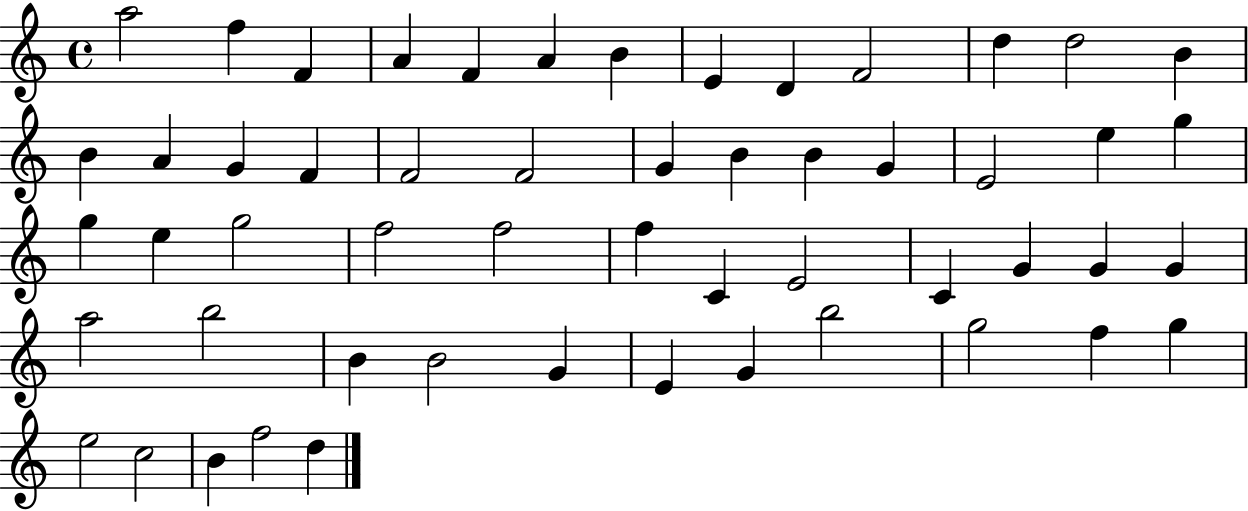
{
  \clef treble
  \time 4/4
  \defaultTimeSignature
  \key c \major
  a''2 f''4 f'4 | a'4 f'4 a'4 b'4 | e'4 d'4 f'2 | d''4 d''2 b'4 | \break b'4 a'4 g'4 f'4 | f'2 f'2 | g'4 b'4 b'4 g'4 | e'2 e''4 g''4 | \break g''4 e''4 g''2 | f''2 f''2 | f''4 c'4 e'2 | c'4 g'4 g'4 g'4 | \break a''2 b''2 | b'4 b'2 g'4 | e'4 g'4 b''2 | g''2 f''4 g''4 | \break e''2 c''2 | b'4 f''2 d''4 | \bar "|."
}